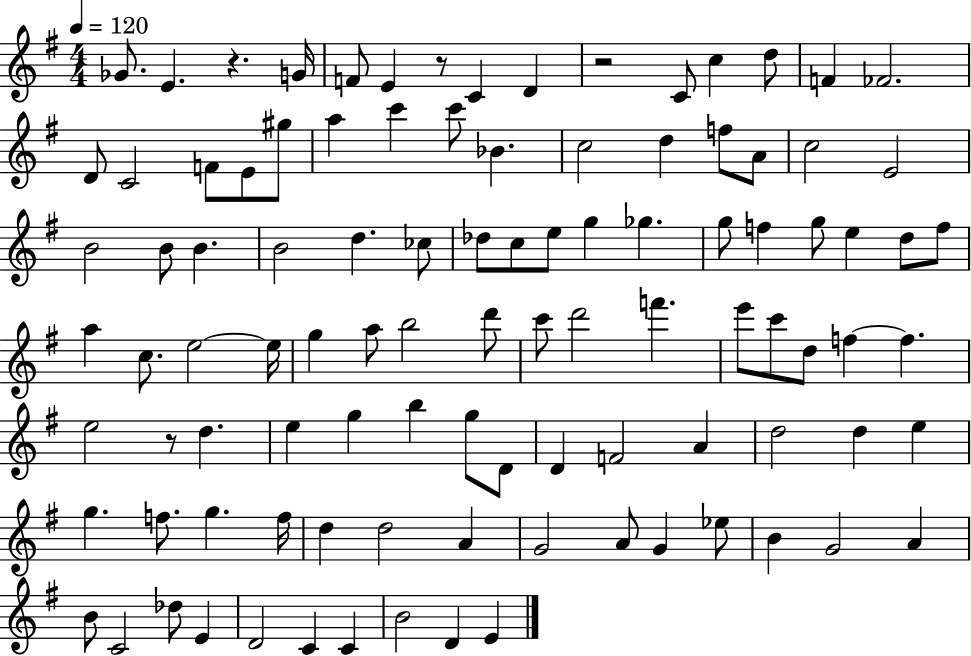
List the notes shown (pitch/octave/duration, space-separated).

Gb4/e. E4/q. R/q. G4/s F4/e E4/q R/e C4/q D4/q R/h C4/e C5/q D5/e F4/q Fb4/h. D4/e C4/h F4/e E4/e G#5/e A5/q C6/q C6/e Bb4/q. C5/h D5/q F5/e A4/e C5/h E4/h B4/h B4/e B4/q. B4/h D5/q. Cb5/e Db5/e C5/e E5/e G5/q Gb5/q. G5/e F5/q G5/e E5/q D5/e F5/e A5/q C5/e. E5/h E5/s G5/q A5/e B5/h D6/e C6/e D6/h F6/q. E6/e C6/e D5/e F5/q F5/q. E5/h R/e D5/q. E5/q G5/q B5/q G5/e D4/e D4/q F4/h A4/q D5/h D5/q E5/q G5/q. F5/e. G5/q. F5/s D5/q D5/h A4/q G4/h A4/e G4/q Eb5/e B4/q G4/h A4/q B4/e C4/h Db5/e E4/q D4/h C4/q C4/q B4/h D4/q E4/q